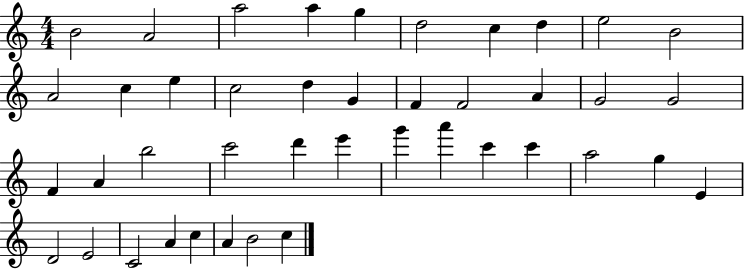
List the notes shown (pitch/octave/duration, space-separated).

B4/h A4/h A5/h A5/q G5/q D5/h C5/q D5/q E5/h B4/h A4/h C5/q E5/q C5/h D5/q G4/q F4/q F4/h A4/q G4/h G4/h F4/q A4/q B5/h C6/h D6/q E6/q G6/q A6/q C6/q C6/q A5/h G5/q E4/q D4/h E4/h C4/h A4/q C5/q A4/q B4/h C5/q